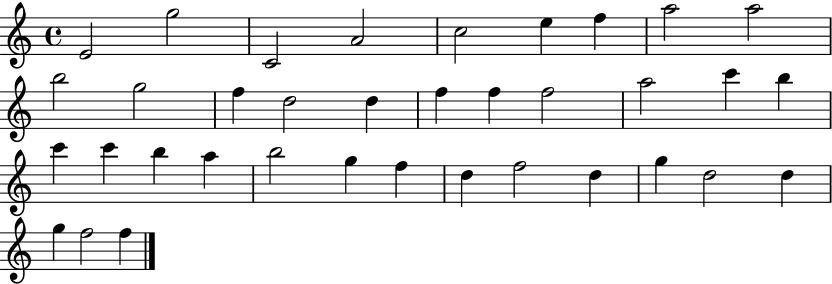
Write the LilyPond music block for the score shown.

{
  \clef treble
  \time 4/4
  \defaultTimeSignature
  \key c \major
  e'2 g''2 | c'2 a'2 | c''2 e''4 f''4 | a''2 a''2 | \break b''2 g''2 | f''4 d''2 d''4 | f''4 f''4 f''2 | a''2 c'''4 b''4 | \break c'''4 c'''4 b''4 a''4 | b''2 g''4 f''4 | d''4 f''2 d''4 | g''4 d''2 d''4 | \break g''4 f''2 f''4 | \bar "|."
}